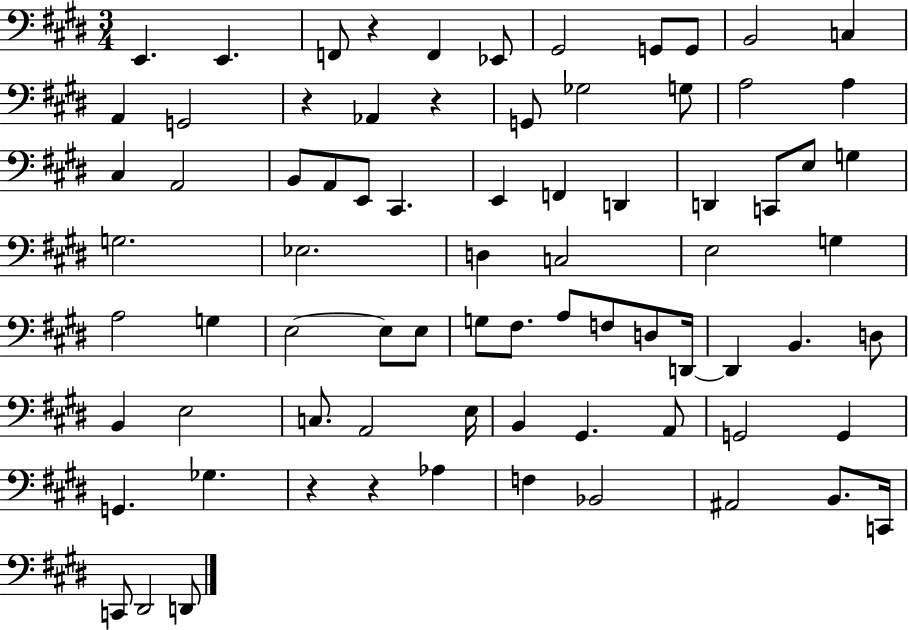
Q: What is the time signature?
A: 3/4